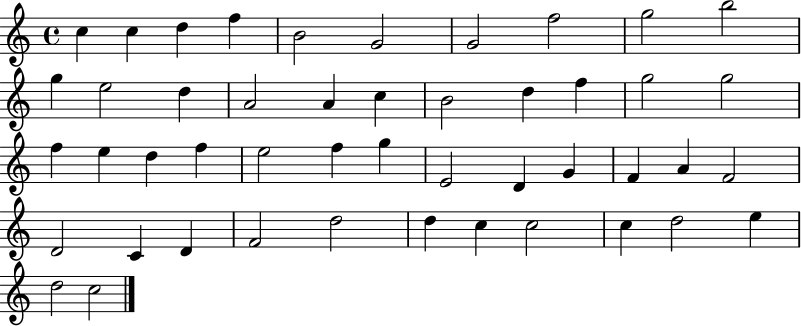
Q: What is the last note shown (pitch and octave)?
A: C5